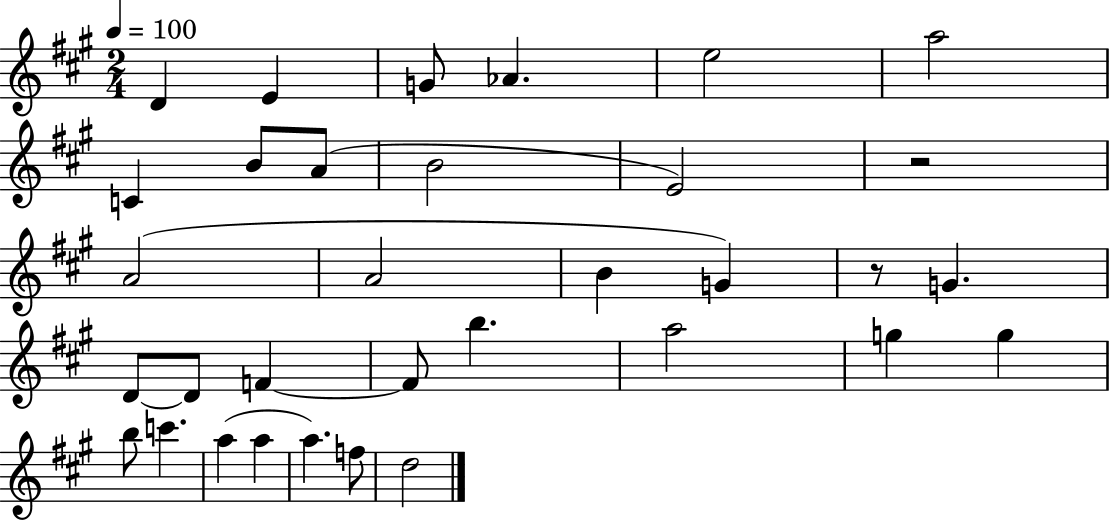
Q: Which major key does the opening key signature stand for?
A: A major